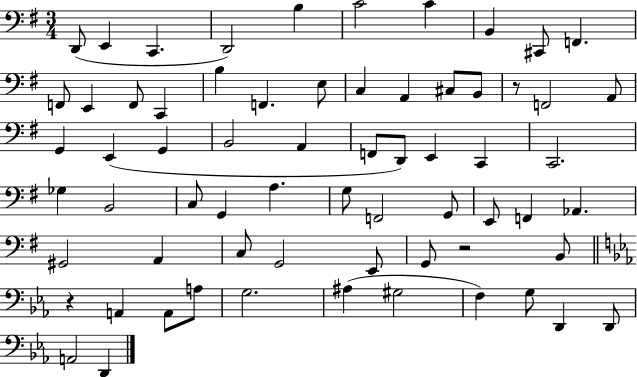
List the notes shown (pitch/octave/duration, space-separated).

D2/e E2/q C2/q. D2/h B3/q C4/h C4/q B2/q C#2/e F2/q. F2/e E2/q F2/e C2/q B3/q F2/q. E3/e C3/q A2/q C#3/e B2/e R/e F2/h A2/e G2/q E2/q G2/q B2/h A2/q F2/e D2/e E2/q C2/q C2/h. Gb3/q B2/h C3/e G2/q A3/q. G3/e F2/h G2/e E2/e F2/q Ab2/q. G#2/h A2/q C3/e G2/h E2/e G2/e R/h B2/e R/q A2/q A2/e A3/e G3/h. A#3/q G#3/h F3/q G3/e D2/q D2/e A2/h D2/q